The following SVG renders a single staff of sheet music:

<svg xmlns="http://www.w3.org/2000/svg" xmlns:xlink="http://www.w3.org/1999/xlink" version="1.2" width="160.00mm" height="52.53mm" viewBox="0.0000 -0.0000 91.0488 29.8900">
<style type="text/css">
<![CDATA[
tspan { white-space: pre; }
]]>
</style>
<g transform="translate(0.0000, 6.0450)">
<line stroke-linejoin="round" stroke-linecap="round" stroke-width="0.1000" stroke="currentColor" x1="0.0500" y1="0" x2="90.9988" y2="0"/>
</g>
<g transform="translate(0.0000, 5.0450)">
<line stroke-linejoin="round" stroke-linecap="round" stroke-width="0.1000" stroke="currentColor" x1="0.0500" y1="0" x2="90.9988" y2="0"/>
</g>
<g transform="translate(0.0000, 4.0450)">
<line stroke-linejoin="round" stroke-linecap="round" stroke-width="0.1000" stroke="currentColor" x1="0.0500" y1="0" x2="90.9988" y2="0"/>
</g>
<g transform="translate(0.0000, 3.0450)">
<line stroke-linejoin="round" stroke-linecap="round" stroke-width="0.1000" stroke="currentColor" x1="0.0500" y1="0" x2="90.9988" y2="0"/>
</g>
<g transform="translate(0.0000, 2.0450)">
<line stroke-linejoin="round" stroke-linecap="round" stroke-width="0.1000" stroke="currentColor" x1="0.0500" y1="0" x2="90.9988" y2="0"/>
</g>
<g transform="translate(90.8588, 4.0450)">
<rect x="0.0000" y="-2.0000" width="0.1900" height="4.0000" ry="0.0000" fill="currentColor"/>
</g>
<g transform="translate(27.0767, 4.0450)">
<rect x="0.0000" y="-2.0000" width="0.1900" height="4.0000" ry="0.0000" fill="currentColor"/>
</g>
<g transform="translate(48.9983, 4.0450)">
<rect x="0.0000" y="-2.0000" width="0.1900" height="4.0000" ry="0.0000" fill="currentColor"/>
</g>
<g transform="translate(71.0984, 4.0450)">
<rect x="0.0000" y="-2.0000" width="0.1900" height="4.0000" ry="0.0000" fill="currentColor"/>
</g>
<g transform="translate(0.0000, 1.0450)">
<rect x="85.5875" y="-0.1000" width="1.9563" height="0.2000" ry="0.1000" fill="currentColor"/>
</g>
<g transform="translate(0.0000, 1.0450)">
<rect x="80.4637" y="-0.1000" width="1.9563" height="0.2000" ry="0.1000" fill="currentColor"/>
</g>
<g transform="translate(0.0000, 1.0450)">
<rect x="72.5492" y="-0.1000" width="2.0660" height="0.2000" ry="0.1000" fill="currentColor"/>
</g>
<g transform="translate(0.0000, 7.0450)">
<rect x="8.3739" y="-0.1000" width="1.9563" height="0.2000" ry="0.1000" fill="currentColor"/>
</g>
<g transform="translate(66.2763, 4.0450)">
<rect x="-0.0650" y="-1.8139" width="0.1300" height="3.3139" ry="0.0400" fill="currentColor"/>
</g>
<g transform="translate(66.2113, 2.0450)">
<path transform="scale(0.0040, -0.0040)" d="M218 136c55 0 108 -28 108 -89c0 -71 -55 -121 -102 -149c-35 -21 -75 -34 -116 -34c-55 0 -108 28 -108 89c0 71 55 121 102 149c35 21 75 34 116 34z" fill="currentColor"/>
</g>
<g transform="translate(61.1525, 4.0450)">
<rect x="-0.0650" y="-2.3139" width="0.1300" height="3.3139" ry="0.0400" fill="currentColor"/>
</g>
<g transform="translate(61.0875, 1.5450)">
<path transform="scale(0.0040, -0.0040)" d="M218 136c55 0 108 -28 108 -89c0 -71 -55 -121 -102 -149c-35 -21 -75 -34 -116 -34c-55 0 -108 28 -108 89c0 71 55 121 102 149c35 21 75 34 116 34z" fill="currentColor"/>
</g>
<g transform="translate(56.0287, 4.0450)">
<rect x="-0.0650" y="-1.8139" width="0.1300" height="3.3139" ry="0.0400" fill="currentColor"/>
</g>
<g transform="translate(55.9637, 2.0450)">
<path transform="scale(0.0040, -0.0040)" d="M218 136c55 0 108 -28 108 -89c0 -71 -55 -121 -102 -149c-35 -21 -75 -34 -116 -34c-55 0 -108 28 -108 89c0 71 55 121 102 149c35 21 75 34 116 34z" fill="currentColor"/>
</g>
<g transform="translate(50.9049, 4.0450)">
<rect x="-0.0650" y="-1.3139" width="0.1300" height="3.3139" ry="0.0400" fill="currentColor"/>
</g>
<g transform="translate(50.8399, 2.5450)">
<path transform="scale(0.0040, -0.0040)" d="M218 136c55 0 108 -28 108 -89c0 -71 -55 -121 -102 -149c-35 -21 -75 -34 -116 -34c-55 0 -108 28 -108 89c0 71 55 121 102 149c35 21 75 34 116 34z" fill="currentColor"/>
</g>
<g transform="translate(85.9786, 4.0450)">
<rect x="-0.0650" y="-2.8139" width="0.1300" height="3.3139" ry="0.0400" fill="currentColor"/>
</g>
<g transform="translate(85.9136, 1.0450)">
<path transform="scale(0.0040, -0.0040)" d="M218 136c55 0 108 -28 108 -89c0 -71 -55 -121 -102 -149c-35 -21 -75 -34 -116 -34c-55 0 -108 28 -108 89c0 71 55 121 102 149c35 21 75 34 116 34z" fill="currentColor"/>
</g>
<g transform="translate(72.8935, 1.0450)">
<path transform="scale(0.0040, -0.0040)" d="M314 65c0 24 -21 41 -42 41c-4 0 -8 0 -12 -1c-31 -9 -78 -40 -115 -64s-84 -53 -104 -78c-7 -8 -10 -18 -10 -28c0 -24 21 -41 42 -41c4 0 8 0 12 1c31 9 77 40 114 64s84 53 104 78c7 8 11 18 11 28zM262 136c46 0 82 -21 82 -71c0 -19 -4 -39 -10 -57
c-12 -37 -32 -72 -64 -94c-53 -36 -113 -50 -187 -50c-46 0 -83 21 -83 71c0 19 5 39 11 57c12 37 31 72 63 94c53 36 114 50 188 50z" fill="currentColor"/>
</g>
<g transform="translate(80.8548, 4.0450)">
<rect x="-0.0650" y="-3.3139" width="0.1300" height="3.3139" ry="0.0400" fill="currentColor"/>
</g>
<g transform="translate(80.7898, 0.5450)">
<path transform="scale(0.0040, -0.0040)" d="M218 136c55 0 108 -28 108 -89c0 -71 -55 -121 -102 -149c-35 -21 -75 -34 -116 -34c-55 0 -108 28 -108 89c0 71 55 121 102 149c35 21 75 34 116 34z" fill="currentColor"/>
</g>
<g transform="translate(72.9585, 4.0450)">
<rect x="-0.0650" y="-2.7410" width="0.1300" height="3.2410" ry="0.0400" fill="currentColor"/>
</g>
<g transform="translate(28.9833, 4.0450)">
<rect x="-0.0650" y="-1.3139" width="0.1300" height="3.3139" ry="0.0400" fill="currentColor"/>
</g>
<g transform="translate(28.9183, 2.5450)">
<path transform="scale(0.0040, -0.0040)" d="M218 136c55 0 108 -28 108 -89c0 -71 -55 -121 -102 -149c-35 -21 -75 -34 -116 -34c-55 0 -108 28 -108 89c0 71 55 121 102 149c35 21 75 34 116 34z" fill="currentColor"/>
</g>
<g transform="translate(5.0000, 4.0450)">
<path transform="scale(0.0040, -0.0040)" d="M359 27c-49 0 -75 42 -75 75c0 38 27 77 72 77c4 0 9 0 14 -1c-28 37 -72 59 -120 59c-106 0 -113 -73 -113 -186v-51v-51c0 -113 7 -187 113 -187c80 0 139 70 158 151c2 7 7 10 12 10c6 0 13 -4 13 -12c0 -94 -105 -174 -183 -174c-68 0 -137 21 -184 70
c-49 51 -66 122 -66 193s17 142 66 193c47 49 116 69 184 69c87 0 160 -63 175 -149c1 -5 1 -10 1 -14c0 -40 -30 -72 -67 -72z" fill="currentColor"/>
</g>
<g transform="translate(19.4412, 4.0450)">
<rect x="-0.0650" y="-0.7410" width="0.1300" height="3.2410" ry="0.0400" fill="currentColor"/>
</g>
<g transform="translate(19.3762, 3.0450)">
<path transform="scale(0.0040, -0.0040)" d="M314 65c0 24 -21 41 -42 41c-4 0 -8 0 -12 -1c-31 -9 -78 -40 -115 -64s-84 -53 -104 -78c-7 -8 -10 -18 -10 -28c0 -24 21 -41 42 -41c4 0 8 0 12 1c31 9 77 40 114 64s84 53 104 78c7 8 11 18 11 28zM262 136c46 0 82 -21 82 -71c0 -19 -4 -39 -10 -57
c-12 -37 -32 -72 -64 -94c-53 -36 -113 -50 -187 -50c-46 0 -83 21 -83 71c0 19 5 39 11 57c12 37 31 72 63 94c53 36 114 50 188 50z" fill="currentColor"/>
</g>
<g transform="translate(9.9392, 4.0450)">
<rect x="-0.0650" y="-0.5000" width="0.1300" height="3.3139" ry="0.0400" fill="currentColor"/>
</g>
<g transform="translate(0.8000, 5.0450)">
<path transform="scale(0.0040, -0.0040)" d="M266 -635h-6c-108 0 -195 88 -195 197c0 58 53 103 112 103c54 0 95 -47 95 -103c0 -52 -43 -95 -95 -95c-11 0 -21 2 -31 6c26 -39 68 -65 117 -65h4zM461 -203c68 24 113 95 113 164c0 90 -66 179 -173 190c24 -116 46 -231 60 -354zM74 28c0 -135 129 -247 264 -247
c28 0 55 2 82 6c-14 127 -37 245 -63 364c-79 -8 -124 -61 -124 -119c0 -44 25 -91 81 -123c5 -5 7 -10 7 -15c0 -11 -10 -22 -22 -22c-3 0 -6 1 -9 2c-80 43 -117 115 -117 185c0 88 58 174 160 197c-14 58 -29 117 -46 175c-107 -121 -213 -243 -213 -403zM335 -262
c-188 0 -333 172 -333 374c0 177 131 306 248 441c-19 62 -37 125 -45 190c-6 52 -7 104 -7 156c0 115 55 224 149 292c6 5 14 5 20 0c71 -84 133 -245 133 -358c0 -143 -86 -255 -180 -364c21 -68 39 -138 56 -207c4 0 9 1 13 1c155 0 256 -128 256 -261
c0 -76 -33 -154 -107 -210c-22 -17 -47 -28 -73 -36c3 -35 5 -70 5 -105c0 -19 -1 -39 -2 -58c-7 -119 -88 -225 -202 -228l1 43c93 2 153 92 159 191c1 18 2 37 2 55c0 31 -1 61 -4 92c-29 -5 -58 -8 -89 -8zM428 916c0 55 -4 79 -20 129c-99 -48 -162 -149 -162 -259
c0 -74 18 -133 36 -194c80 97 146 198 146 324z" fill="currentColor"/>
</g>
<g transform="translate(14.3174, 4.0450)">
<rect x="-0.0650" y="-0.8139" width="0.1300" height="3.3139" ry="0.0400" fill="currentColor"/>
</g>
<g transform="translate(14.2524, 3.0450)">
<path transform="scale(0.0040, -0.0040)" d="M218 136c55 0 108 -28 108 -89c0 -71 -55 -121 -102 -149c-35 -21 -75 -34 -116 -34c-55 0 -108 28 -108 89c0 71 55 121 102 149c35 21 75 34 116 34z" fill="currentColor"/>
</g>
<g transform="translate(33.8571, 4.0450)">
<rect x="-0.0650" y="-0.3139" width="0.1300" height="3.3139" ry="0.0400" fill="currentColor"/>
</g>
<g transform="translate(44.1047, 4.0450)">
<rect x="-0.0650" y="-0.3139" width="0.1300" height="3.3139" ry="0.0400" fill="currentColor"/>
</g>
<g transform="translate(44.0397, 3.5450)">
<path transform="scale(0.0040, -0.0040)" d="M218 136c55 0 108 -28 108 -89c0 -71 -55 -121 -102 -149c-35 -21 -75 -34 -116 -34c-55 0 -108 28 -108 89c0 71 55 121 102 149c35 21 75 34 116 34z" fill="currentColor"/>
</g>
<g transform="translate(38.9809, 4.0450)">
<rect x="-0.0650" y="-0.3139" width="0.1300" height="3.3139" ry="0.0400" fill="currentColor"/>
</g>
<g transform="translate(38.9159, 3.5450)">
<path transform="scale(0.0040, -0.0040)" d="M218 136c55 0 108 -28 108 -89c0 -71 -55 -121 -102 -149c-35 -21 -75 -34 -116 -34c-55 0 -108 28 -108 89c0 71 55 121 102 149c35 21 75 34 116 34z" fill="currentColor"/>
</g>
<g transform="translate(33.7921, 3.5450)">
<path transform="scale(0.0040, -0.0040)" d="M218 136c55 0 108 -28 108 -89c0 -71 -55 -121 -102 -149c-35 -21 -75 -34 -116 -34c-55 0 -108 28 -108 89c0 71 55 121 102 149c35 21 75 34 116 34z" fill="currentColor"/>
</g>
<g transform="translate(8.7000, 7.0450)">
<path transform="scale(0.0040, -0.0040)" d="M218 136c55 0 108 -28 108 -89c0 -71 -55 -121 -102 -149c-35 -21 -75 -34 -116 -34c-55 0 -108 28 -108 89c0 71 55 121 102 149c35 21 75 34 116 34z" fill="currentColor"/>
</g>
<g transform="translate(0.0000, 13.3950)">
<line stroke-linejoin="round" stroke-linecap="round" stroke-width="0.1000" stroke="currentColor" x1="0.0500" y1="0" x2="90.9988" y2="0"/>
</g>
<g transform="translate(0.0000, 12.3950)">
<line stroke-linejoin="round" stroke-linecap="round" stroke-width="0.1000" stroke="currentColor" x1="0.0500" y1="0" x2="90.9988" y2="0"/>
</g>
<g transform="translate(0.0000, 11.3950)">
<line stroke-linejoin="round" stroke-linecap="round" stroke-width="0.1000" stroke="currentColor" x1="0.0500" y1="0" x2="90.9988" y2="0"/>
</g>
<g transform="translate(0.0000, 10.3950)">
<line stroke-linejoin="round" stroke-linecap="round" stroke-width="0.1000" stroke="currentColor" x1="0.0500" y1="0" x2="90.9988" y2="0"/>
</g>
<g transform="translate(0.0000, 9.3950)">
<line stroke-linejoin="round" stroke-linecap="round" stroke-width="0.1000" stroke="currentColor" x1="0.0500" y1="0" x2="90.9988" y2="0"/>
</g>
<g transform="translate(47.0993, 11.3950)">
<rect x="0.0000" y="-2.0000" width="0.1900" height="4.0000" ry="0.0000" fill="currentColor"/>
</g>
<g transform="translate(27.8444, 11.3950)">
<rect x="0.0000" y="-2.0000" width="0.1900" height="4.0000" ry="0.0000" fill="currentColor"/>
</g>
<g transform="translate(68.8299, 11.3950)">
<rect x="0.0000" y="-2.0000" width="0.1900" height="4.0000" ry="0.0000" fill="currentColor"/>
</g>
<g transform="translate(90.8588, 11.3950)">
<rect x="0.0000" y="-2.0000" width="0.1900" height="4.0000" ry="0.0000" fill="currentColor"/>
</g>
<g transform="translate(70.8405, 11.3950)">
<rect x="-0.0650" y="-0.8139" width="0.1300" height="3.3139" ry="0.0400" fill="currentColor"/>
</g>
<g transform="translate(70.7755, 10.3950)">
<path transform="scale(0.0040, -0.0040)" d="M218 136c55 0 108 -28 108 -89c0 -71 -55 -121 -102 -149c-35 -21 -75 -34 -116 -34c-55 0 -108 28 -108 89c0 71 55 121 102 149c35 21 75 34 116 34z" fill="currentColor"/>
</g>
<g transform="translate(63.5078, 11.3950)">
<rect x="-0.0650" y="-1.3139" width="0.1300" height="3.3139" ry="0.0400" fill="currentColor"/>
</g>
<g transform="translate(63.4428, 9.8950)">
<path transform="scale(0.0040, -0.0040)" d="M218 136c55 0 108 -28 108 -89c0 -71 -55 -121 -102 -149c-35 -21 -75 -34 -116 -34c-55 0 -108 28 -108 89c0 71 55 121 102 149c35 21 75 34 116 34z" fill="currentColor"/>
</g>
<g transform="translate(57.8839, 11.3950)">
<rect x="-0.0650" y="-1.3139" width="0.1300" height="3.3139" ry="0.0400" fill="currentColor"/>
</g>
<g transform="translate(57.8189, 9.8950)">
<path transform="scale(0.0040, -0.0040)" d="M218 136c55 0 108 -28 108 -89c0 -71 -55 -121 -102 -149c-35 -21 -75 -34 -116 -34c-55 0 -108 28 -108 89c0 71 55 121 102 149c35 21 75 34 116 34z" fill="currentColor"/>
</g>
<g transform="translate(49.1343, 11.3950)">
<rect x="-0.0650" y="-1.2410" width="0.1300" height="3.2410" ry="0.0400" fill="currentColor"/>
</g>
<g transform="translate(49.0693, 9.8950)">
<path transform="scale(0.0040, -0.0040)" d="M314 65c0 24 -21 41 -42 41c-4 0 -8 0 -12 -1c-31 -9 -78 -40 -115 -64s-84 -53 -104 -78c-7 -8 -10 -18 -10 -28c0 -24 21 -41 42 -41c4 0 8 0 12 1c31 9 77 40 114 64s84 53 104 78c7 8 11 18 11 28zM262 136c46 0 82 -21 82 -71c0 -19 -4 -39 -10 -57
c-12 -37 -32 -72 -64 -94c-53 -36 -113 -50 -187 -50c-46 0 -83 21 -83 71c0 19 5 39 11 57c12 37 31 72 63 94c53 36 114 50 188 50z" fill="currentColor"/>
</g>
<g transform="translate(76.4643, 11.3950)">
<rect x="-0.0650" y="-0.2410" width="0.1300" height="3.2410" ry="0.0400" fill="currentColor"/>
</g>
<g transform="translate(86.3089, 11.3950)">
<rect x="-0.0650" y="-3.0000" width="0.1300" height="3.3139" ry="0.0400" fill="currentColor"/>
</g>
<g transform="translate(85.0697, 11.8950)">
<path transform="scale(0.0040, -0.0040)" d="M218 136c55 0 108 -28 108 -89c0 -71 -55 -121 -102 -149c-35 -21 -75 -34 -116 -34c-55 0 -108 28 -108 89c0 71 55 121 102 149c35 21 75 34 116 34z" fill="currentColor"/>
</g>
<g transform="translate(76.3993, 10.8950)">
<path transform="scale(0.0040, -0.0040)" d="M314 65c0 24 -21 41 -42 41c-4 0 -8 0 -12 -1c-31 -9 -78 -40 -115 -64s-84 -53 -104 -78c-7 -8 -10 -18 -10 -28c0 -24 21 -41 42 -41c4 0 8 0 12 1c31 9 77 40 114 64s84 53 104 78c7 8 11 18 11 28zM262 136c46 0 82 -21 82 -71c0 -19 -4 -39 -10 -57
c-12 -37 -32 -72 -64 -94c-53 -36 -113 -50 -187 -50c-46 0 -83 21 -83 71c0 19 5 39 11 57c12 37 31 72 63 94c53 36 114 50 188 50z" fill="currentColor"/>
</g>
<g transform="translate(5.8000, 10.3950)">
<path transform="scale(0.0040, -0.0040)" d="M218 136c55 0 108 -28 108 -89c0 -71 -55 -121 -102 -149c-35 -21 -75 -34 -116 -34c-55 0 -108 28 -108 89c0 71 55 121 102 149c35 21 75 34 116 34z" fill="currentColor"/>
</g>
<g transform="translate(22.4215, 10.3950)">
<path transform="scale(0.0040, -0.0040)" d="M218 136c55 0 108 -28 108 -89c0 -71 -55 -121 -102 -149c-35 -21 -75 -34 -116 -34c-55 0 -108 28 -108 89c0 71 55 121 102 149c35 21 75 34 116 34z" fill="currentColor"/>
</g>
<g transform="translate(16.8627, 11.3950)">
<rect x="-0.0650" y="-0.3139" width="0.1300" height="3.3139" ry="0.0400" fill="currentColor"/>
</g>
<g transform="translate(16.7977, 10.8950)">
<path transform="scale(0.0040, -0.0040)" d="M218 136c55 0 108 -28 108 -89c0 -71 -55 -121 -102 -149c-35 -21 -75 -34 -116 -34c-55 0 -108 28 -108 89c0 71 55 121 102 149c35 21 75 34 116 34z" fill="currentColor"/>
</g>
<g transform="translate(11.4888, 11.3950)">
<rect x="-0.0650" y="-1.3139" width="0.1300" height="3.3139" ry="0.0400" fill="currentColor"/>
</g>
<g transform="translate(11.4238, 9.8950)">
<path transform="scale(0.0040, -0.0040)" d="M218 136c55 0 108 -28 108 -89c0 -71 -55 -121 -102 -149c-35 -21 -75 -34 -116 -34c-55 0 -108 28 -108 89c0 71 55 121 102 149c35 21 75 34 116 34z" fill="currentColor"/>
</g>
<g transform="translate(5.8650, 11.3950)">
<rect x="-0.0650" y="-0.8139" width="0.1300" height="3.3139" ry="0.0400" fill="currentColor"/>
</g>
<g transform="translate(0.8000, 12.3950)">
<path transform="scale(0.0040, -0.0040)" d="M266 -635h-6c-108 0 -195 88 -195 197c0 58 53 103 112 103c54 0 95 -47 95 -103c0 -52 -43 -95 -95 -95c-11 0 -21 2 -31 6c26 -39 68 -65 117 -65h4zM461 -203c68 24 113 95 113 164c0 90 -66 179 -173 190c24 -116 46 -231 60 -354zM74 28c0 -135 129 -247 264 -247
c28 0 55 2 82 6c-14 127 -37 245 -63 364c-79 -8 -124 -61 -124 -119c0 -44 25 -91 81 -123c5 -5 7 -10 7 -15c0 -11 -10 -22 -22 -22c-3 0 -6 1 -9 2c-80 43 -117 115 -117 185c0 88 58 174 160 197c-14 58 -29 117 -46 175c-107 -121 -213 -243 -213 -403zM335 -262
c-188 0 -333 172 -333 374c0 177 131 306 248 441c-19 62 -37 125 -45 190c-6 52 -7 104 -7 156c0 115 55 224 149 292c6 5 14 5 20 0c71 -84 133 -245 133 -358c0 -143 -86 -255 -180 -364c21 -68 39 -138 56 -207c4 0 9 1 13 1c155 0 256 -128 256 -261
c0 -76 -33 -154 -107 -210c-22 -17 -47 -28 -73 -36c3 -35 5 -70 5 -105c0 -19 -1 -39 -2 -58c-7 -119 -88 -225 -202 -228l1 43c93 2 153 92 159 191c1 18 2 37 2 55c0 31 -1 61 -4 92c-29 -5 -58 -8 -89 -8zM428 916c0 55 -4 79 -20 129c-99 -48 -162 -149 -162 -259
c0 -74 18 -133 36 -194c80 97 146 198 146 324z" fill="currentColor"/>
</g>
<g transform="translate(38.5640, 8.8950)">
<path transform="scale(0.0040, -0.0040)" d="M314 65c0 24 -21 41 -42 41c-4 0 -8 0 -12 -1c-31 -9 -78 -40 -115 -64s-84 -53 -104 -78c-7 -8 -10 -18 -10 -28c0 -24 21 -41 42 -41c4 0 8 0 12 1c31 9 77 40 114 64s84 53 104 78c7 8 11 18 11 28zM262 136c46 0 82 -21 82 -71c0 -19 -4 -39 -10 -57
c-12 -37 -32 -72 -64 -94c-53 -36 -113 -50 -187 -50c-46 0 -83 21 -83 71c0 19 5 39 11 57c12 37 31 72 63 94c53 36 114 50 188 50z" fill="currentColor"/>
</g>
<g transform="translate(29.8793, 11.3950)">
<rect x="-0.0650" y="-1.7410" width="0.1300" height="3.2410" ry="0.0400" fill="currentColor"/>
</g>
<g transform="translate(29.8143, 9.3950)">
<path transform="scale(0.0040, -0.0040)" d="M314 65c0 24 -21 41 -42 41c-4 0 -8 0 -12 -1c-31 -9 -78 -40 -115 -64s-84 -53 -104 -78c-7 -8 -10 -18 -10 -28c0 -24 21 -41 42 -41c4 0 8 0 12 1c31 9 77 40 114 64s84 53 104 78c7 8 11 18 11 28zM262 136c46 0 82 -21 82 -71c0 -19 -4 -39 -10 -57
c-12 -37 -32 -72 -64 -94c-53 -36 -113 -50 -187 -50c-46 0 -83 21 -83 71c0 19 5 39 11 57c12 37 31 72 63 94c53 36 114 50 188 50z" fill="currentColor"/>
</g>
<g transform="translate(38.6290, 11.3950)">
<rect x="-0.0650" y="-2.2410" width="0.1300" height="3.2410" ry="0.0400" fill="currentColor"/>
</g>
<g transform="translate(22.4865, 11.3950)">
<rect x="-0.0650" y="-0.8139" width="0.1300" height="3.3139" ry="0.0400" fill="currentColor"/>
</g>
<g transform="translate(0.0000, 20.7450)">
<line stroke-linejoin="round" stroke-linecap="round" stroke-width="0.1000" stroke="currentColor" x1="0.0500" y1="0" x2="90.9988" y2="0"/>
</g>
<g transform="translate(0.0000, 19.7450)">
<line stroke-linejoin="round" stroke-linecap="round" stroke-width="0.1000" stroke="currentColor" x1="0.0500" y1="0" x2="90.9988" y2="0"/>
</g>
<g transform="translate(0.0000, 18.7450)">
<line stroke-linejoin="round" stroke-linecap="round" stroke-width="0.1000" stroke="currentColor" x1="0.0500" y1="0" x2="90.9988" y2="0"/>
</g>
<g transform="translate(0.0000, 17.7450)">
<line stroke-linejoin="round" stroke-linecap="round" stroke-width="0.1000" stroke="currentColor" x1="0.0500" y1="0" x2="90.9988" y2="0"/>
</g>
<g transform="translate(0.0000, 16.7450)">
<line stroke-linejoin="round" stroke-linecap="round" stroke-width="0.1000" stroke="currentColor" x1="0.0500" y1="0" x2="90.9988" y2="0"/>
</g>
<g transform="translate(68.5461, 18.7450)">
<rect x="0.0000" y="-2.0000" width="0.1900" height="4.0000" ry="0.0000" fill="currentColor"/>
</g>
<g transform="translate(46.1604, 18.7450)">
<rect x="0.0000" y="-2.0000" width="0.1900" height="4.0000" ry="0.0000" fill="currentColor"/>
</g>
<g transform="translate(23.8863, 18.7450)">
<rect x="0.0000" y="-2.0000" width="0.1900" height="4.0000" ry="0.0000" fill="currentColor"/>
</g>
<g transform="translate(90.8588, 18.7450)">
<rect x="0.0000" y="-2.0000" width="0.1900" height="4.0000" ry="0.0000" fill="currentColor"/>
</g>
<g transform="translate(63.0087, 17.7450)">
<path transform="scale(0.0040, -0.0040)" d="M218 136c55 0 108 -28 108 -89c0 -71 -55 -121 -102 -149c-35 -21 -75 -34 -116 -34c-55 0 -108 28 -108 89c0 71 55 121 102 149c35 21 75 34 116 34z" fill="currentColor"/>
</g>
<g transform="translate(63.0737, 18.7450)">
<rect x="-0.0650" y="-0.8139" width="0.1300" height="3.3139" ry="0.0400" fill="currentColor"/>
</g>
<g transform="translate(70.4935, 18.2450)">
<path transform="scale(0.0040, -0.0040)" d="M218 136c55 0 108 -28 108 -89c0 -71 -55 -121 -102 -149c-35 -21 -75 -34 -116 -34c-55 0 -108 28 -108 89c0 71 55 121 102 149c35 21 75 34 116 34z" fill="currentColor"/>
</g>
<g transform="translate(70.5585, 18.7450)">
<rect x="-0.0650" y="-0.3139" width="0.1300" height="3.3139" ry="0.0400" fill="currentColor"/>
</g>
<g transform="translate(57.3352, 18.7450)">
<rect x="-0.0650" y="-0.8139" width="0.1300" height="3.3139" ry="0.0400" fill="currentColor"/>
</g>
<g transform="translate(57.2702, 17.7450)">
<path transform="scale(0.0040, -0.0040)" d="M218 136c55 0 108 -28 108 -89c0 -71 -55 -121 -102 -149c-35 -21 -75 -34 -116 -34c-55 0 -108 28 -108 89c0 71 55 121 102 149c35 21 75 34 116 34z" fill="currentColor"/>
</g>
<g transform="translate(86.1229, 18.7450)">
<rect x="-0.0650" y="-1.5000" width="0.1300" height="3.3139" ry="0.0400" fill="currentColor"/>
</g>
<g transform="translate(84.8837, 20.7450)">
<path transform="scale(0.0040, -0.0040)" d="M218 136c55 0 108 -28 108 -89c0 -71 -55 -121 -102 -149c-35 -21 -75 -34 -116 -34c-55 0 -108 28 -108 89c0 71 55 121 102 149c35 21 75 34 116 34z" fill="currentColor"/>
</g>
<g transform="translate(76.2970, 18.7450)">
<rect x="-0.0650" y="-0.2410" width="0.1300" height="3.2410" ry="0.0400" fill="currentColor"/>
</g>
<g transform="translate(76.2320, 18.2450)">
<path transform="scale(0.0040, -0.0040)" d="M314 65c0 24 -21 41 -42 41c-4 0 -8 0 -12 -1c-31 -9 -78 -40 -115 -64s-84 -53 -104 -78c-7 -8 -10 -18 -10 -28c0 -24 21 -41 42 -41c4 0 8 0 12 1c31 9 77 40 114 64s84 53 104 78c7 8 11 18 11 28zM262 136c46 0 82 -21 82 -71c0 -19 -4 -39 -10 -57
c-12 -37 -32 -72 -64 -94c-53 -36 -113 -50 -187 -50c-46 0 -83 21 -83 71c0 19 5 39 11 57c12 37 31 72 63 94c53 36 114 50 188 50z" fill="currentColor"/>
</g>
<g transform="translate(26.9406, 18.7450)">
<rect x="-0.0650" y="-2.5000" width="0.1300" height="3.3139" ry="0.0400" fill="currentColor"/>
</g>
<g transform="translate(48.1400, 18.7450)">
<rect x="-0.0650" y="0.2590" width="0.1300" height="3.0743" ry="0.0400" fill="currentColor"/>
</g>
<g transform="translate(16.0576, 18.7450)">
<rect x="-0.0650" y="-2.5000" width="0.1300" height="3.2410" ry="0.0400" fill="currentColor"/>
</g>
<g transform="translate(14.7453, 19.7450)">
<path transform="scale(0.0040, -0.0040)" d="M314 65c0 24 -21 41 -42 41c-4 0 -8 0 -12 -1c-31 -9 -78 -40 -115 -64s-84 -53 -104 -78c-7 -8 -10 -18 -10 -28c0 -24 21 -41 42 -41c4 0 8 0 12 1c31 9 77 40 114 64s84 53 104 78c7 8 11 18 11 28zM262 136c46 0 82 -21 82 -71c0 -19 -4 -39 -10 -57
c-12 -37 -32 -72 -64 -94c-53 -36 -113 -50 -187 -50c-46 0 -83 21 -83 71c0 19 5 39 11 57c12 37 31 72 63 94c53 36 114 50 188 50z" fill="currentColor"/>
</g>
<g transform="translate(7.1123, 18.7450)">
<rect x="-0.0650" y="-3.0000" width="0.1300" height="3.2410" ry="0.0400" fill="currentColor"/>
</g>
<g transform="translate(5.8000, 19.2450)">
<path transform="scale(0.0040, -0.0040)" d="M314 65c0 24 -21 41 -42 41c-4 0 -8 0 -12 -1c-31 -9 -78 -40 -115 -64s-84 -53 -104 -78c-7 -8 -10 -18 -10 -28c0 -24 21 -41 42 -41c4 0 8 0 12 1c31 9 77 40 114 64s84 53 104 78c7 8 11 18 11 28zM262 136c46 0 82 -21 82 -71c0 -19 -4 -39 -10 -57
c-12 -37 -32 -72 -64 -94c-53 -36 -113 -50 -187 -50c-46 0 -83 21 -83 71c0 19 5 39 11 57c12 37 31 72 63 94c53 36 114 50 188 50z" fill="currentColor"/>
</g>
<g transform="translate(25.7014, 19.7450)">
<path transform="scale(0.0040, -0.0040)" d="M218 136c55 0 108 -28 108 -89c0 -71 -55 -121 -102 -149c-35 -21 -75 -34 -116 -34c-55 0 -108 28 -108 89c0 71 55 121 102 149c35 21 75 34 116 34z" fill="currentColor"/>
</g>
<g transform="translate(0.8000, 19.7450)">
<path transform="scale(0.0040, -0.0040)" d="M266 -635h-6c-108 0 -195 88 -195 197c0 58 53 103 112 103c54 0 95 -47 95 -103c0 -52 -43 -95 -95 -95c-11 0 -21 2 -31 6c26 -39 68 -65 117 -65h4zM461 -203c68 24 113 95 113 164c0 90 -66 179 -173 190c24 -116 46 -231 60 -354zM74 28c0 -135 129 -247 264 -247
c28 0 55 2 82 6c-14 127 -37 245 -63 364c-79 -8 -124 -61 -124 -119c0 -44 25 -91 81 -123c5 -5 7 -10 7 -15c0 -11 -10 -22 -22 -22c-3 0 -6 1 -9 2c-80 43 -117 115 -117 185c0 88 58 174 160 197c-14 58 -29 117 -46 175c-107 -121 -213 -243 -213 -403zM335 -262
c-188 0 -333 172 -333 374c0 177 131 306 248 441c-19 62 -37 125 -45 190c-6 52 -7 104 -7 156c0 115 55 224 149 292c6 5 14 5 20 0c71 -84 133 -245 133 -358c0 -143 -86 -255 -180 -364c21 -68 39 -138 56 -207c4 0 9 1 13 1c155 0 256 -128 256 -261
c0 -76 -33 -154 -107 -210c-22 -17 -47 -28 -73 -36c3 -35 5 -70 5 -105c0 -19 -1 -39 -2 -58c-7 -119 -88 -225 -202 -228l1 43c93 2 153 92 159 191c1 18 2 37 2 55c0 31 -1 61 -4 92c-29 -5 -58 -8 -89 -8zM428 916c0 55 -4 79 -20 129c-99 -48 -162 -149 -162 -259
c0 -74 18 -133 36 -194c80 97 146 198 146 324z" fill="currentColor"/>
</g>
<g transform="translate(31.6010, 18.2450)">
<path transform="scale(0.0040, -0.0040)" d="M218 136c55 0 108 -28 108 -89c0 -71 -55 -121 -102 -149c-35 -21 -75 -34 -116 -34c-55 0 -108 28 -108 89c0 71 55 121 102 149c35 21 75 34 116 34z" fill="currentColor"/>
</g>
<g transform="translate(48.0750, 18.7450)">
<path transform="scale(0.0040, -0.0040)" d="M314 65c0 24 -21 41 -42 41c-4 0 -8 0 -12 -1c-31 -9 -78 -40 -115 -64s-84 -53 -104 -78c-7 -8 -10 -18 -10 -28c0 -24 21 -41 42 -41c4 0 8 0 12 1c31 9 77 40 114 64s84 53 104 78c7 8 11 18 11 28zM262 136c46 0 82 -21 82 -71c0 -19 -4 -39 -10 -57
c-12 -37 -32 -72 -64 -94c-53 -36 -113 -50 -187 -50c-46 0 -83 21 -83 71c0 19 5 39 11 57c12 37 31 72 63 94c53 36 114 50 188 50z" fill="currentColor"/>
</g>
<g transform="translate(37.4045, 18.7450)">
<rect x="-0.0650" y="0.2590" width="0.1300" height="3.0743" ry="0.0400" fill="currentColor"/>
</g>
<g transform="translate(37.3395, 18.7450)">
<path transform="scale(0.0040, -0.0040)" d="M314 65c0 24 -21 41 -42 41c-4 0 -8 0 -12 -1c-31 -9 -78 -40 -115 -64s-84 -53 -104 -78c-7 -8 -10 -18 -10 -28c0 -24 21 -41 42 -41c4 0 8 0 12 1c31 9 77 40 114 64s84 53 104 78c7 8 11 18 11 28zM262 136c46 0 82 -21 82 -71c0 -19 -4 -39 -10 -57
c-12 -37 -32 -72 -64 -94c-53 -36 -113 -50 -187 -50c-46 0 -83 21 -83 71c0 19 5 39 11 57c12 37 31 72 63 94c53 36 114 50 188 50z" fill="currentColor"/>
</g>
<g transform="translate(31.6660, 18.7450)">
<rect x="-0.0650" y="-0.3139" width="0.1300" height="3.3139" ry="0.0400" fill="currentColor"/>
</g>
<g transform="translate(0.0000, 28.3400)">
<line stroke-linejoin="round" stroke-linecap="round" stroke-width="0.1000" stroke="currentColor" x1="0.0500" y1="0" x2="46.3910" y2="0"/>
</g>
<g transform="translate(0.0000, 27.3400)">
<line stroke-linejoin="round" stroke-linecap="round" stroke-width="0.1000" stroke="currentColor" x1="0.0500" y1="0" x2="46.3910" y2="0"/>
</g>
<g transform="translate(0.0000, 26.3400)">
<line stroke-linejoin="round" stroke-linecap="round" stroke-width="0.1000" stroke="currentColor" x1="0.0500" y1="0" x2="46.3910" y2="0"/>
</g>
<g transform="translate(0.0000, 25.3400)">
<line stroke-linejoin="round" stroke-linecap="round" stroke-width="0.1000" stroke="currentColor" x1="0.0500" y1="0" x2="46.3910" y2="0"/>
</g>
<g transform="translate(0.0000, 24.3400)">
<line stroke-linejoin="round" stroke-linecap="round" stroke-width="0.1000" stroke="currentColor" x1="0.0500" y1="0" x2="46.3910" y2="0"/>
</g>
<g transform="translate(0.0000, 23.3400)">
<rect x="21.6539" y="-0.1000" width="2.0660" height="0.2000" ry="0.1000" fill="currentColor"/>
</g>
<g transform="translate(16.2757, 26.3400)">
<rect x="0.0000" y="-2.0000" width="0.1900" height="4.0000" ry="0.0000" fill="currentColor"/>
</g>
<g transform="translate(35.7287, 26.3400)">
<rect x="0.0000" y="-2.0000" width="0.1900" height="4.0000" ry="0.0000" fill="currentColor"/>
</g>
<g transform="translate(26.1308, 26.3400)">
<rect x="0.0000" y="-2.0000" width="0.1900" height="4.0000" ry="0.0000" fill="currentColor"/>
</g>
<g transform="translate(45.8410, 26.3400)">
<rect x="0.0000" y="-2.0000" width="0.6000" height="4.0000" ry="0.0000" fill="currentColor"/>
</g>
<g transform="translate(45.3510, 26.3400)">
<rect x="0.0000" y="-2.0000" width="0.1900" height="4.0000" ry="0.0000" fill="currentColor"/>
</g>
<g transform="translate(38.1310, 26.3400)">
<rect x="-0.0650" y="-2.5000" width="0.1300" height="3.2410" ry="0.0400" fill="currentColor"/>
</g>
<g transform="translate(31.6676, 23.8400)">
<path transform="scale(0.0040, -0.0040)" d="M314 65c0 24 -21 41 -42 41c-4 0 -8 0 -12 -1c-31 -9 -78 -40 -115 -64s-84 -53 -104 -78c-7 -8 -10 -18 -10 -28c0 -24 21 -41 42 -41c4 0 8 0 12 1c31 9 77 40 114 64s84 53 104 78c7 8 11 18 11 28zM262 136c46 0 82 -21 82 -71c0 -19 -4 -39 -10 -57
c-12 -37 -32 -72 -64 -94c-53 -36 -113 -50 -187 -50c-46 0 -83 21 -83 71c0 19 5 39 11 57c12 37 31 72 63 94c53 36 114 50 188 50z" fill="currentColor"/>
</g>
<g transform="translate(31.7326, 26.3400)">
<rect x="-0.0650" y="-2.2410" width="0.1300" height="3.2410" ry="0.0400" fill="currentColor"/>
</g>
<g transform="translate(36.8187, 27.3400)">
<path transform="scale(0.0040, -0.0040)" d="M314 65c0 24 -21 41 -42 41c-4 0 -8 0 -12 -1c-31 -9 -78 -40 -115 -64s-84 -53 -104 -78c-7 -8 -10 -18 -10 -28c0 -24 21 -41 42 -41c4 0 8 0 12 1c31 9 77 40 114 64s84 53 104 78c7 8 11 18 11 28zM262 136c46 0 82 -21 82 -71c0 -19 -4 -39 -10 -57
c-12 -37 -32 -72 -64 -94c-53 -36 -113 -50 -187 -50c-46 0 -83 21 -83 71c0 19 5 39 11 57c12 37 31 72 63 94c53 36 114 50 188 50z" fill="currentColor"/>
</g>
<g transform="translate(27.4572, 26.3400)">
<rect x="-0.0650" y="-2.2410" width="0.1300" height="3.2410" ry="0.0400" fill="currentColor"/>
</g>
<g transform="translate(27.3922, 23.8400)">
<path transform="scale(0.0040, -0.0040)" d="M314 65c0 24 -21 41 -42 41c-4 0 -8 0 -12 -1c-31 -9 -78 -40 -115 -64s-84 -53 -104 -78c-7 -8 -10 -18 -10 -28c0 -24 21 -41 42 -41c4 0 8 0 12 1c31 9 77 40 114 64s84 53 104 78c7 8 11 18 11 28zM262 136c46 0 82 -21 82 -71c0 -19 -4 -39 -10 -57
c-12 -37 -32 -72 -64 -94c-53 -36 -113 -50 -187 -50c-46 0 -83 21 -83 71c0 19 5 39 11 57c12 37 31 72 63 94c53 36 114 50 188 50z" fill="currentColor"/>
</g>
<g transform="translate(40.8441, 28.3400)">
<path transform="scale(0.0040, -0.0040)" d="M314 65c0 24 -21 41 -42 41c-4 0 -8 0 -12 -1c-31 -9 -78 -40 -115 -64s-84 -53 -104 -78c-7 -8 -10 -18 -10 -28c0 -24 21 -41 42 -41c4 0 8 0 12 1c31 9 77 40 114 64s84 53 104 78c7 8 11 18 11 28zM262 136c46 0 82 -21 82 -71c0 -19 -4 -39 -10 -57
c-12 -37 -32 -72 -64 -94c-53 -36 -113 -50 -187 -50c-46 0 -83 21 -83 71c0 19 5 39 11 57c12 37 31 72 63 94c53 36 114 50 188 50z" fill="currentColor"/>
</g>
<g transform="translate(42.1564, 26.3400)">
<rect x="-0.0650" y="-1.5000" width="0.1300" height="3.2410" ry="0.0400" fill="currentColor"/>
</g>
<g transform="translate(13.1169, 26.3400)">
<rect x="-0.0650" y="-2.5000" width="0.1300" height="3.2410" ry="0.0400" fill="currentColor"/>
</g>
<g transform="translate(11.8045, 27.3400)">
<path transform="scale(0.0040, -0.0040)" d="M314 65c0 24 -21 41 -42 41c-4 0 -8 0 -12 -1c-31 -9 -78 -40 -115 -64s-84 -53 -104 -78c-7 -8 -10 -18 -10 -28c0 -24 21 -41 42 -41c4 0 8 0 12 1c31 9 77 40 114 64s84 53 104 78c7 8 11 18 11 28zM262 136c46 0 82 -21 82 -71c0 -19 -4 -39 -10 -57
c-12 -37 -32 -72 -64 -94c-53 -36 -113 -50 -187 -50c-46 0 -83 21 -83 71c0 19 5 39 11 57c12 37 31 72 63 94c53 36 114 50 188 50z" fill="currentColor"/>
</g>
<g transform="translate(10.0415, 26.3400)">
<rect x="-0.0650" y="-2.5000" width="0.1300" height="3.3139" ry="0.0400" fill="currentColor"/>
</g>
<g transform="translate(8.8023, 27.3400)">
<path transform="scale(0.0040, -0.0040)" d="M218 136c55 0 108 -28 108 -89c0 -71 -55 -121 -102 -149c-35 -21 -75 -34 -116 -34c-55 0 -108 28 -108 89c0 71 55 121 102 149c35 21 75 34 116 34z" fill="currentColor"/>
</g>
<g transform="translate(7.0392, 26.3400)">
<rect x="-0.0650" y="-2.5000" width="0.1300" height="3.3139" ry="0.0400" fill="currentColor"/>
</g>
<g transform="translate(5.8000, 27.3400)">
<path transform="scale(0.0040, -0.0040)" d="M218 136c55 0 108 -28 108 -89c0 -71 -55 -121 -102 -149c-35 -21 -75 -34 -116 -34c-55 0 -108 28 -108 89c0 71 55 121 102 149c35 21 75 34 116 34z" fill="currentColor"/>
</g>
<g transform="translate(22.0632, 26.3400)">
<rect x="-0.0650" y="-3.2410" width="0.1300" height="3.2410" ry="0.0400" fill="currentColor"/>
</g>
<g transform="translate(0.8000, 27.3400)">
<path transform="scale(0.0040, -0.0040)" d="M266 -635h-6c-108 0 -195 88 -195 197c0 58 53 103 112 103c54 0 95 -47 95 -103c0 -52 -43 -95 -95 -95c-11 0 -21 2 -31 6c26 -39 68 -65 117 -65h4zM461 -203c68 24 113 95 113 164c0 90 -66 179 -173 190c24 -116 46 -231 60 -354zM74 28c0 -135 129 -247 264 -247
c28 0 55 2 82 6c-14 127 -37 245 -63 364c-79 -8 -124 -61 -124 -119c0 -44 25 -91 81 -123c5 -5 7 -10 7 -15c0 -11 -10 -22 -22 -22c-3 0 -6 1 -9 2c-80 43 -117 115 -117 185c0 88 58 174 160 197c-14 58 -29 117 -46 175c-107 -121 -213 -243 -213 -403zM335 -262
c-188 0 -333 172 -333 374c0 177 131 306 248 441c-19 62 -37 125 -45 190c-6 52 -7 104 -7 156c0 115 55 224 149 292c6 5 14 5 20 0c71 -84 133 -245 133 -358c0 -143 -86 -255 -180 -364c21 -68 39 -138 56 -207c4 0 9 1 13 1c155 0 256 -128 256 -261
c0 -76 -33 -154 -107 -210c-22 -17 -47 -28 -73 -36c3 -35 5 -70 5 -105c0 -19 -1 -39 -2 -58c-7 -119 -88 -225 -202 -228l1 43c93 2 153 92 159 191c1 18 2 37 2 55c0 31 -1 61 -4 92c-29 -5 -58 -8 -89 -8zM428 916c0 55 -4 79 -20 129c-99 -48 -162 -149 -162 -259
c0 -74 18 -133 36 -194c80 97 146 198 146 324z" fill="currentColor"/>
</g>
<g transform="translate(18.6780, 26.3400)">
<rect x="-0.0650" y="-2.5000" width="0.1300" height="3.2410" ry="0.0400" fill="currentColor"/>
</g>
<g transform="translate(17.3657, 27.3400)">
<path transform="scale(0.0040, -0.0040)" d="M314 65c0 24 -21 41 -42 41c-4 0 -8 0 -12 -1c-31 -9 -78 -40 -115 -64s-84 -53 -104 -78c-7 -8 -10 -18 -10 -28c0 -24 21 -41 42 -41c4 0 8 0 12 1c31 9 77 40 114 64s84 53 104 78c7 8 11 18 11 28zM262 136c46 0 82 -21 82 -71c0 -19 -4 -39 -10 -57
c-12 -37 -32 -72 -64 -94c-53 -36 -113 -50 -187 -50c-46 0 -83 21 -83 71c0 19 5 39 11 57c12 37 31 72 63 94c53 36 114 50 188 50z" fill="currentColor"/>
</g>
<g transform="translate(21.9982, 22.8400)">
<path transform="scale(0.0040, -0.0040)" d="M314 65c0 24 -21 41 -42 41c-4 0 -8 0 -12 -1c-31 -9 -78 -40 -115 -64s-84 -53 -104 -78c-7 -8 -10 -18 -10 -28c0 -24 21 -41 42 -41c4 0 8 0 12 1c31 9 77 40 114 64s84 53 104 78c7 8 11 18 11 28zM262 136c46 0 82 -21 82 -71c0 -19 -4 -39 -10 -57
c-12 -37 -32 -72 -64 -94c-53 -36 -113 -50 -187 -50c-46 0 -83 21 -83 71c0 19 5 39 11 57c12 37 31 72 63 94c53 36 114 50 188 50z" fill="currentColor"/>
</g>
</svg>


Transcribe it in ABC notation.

X:1
T:
M:C
L:1/8
K:C
C2 d2 d4 | e2 c2 c2 c2 | e2 f2 g2 f2 | a4 b2 a2 |
d2 e2 c2 d2 | f4 g4 | e4 e2 e2 | d2 c4 A2 |
A4 G4 | G2 c2 B4 | B4 d2 d2 | c2 c4 E2 |
G2 G2 G4 | G4 b4 | g4 g4 | G4 E4 |]